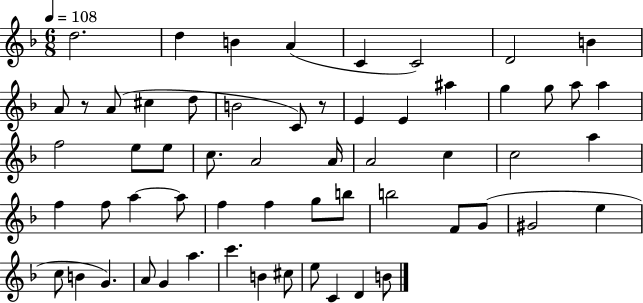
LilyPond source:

{
  \clef treble
  \numericTimeSignature
  \time 6/8
  \key f \major
  \tempo 4 = 108
  d''2. | d''4 b'4 a'4( | c'4 c'2) | d'2 b'4 | \break a'8 r8 a'8( cis''4 d''8 | b'2 c'8) r8 | e'4 e'4 ais''4 | g''4 g''8 a''8 a''4 | \break f''2 e''8 e''8 | c''8. a'2 a'16 | a'2 c''4 | c''2 a''4 | \break f''4 f''8 a''4~ a''8 | f''4 f''4 g''8 b''8 | b''2 f'8 g'8( | gis'2 e''4 | \break c''8 b'4 g'4.) | a'8 g'4 a''4. | c'''4. b'4 cis''8 | e''8 c'4 d'4 b'8 | \break \bar "|."
}